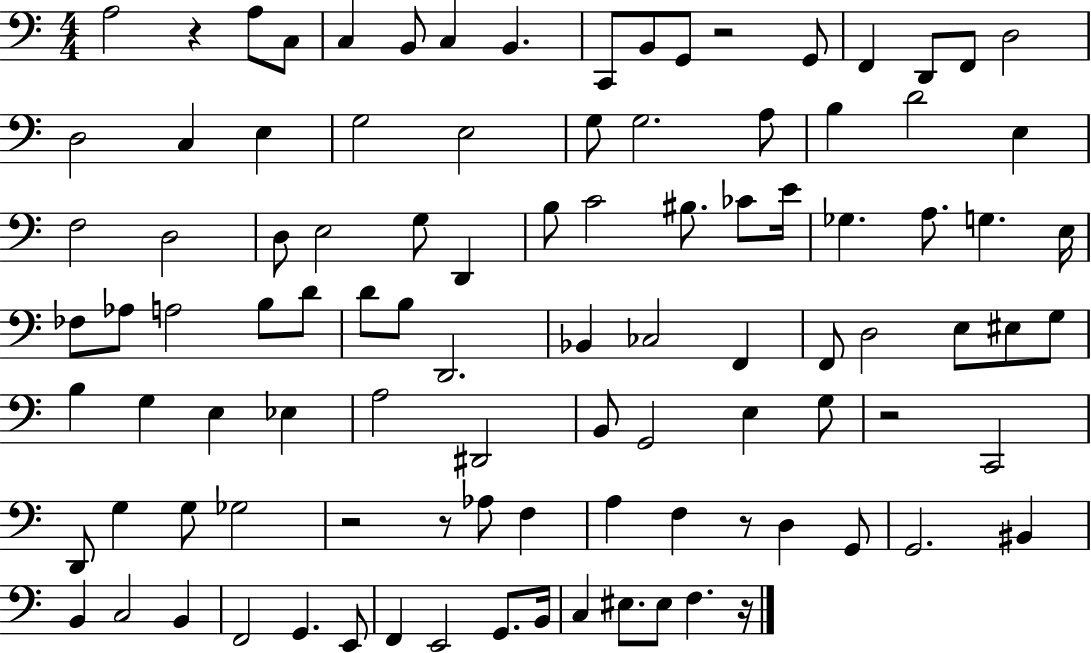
A3/h R/q A3/e C3/e C3/q B2/e C3/q B2/q. C2/e B2/e G2/e R/h G2/e F2/q D2/e F2/e D3/h D3/h C3/q E3/q G3/h E3/h G3/e G3/h. A3/e B3/q D4/h E3/q F3/h D3/h D3/e E3/h G3/e D2/q B3/e C4/h B#3/e. Cb4/e E4/s Gb3/q. A3/e. G3/q. E3/s Fb3/e Ab3/e A3/h B3/e D4/e D4/e B3/e D2/h. Bb2/q Cb3/h F2/q F2/e D3/h E3/e E#3/e G3/e B3/q G3/q E3/q Eb3/q A3/h D#2/h B2/e G2/h E3/q G3/e R/h C2/h D2/e G3/q G3/e Gb3/h R/h R/e Ab3/e F3/q A3/q F3/q R/e D3/q G2/e G2/h. B#2/q B2/q C3/h B2/q F2/h G2/q. E2/e F2/q E2/h G2/e. B2/s C3/q E#3/e. E#3/e F3/q. R/s